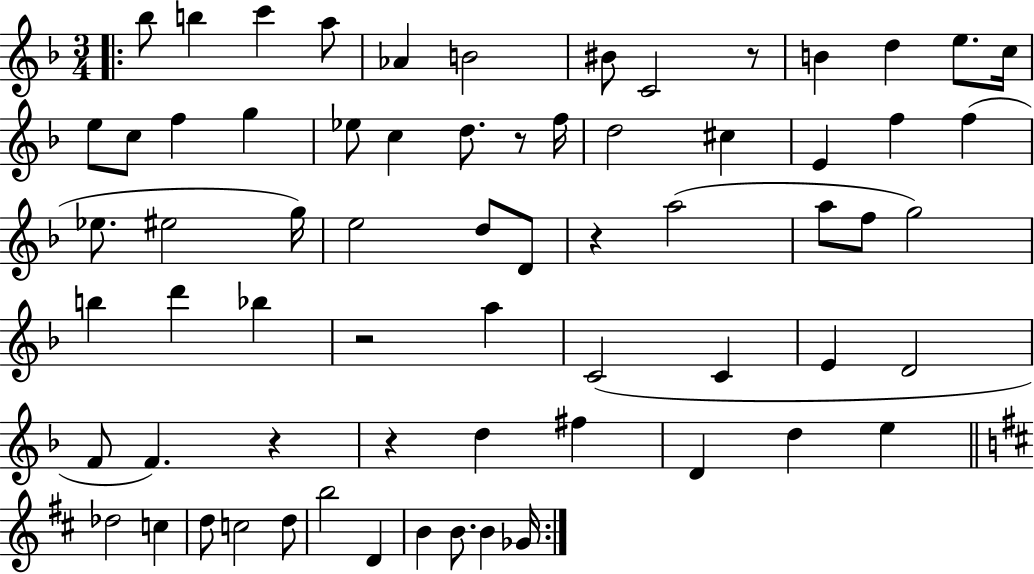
{
  \clef treble
  \numericTimeSignature
  \time 3/4
  \key f \major
  \repeat volta 2 { \bar ".|:" bes''8 b''4 c'''4 a''8 | aes'4 b'2 | bis'8 c'2 r8 | b'4 d''4 e''8. c''16 | \break e''8 c''8 f''4 g''4 | ees''8 c''4 d''8. r8 f''16 | d''2 cis''4 | e'4 f''4 f''4( | \break ees''8. eis''2 g''16) | e''2 d''8 d'8 | r4 a''2( | a''8 f''8 g''2) | \break b''4 d'''4 bes''4 | r2 a''4 | c'2( c'4 | e'4 d'2 | \break f'8 f'4.) r4 | r4 d''4 fis''4 | d'4 d''4 e''4 | \bar "||" \break \key b \minor des''2 c''4 | d''8 c''2 d''8 | b''2 d'4 | b'4 b'8. b'4 ges'16 | \break }
}